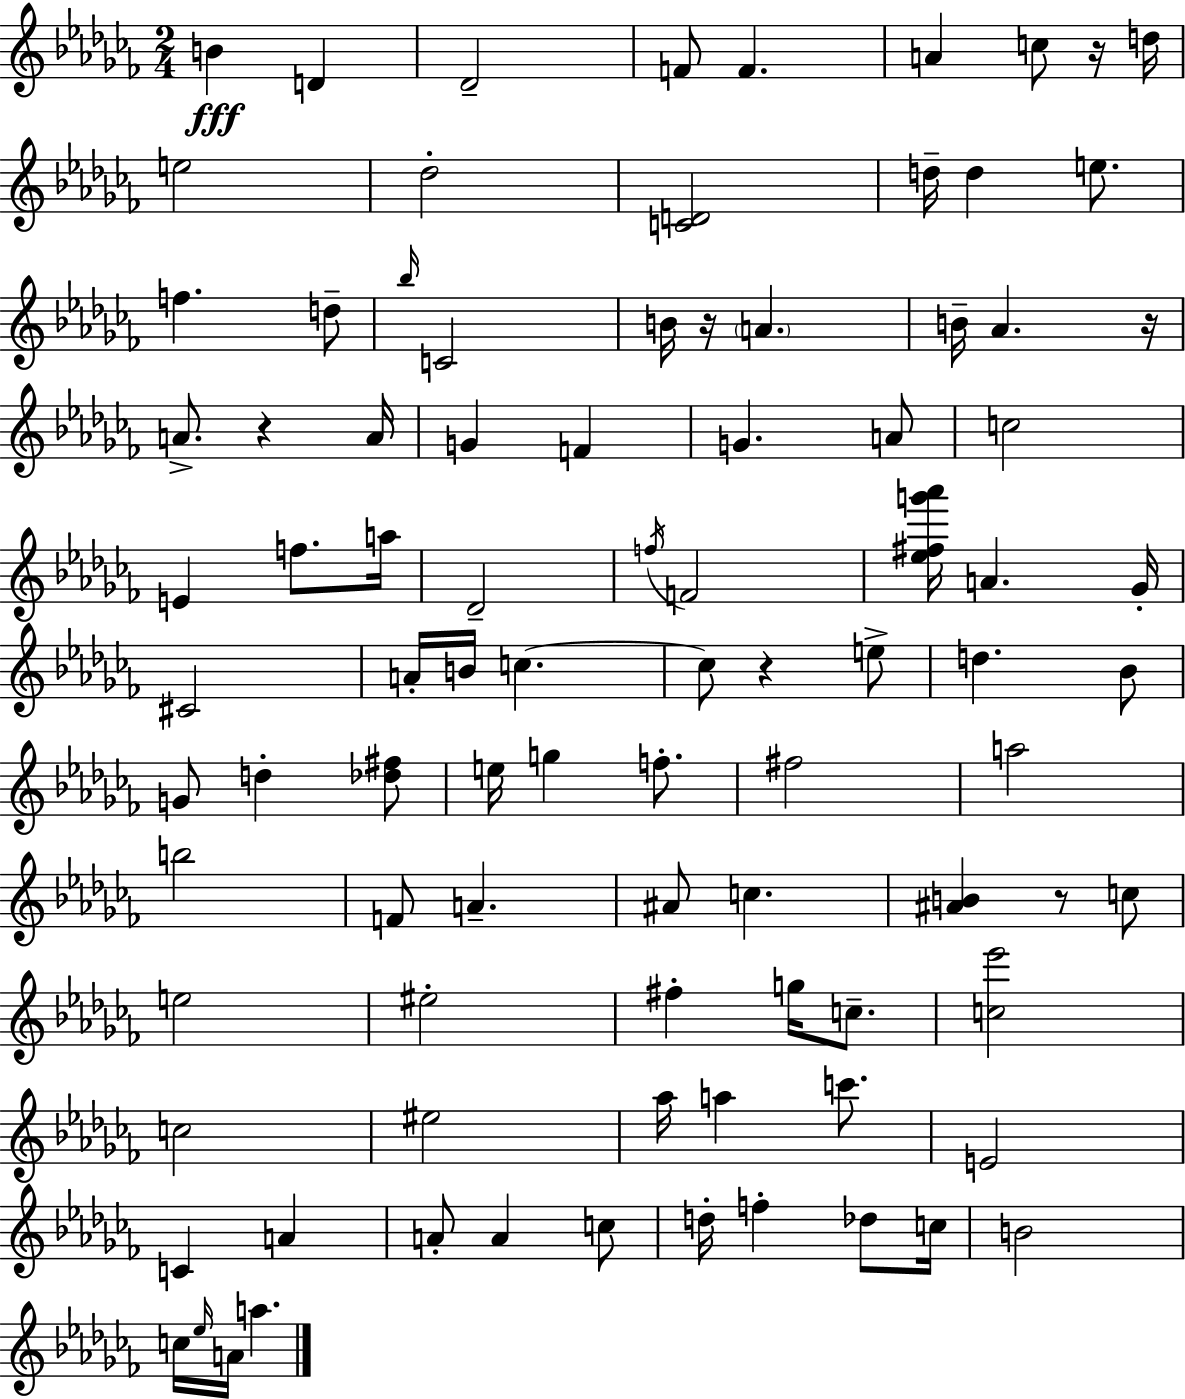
{
  \clef treble
  \numericTimeSignature
  \time 2/4
  \key aes \minor
  b'4\fff d'4 | des'2-- | f'8 f'4. | a'4 c''8 r16 d''16 | \break e''2 | des''2-. | <c' d'>2 | d''16-- d''4 e''8. | \break f''4. d''8-- | \grace { bes''16 } c'2 | b'16 r16 \parenthesize a'4. | b'16-- aes'4. r16 | \break a'8.-> r4 a'16 | g'4 f'4 | g'4. a'8 | c''2 | \break e'4 f''8. a''16 | des'2-- | \acciaccatura { f''16 } f'2 | <ees'' fis'' g''' aes'''>16 a'4. ges'16-. | \break cis'2 | a'16-. b'16 c''4.~ | c''8 r4 e''8-> | d''4. bes'8 | \break g'8 d''4-. <des'' fis''>8 | e''16 g''4 f''8.-. | fis''2 | a''2 | \break b''2 | f'8 a'4.-- | ais'8 c''4. | <ais' b'>4 r8 c''8 | \break e''2 | eis''2-. | fis''4-. g''16 c''8.-- | <c'' ees'''>2 | \break c''2 | eis''2 | aes''16 a''4 c'''8. | e'2 | \break c'4 a'4 | a'8-. a'4 c''8 | d''16-. f''4-. des''8 c''16 | b'2 | \break c''16 \grace { ees''16 } a'16 a''4. | \bar "|."
}